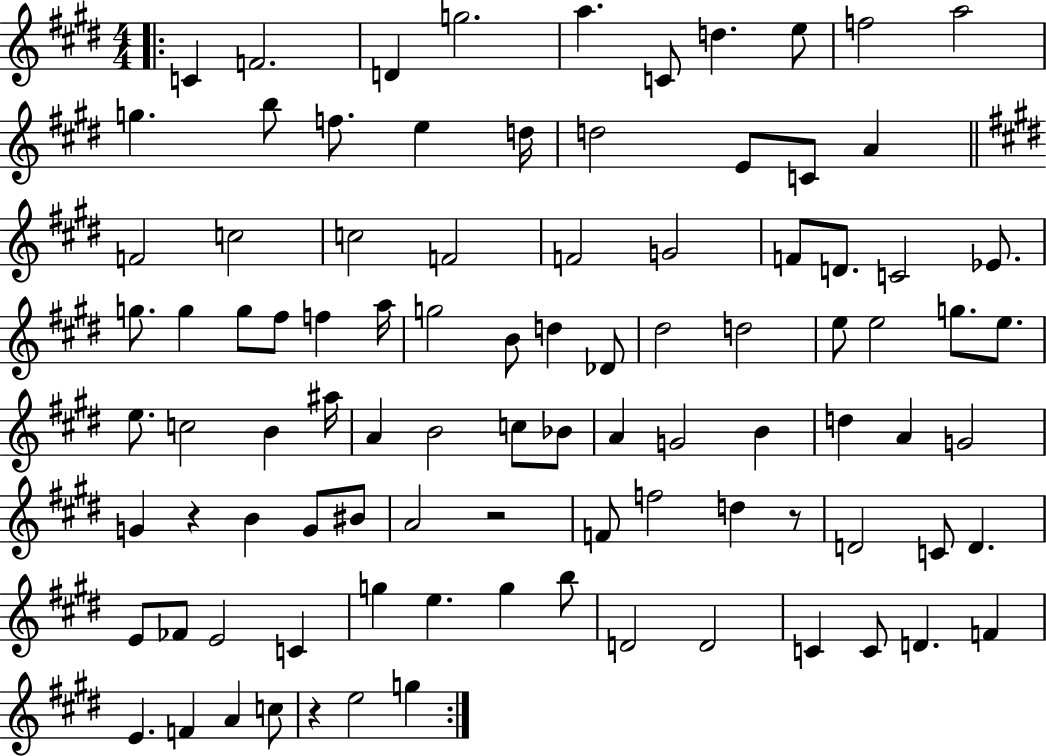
{
  \clef treble
  \numericTimeSignature
  \time 4/4
  \key e \major
  \repeat volta 2 { \bar ".|:" c'4 f'2. | d'4 g''2. | a''4. c'8 d''4. e''8 | f''2 a''2 | \break g''4. b''8 f''8. e''4 d''16 | d''2 e'8 c'8 a'4 | \bar "||" \break \key e \major f'2 c''2 | c''2 f'2 | f'2 g'2 | f'8 d'8. c'2 ees'8. | \break g''8. g''4 g''8 fis''8 f''4 a''16 | g''2 b'8 d''4 des'8 | dis''2 d''2 | e''8 e''2 g''8. e''8. | \break e''8. c''2 b'4 ais''16 | a'4 b'2 c''8 bes'8 | a'4 g'2 b'4 | d''4 a'4 g'2 | \break g'4 r4 b'4 g'8 bis'8 | a'2 r2 | f'8 f''2 d''4 r8 | d'2 c'8 d'4. | \break e'8 fes'8 e'2 c'4 | g''4 e''4. g''4 b''8 | d'2 d'2 | c'4 c'8 d'4. f'4 | \break e'4. f'4 a'4 c''8 | r4 e''2 g''4 | }
}